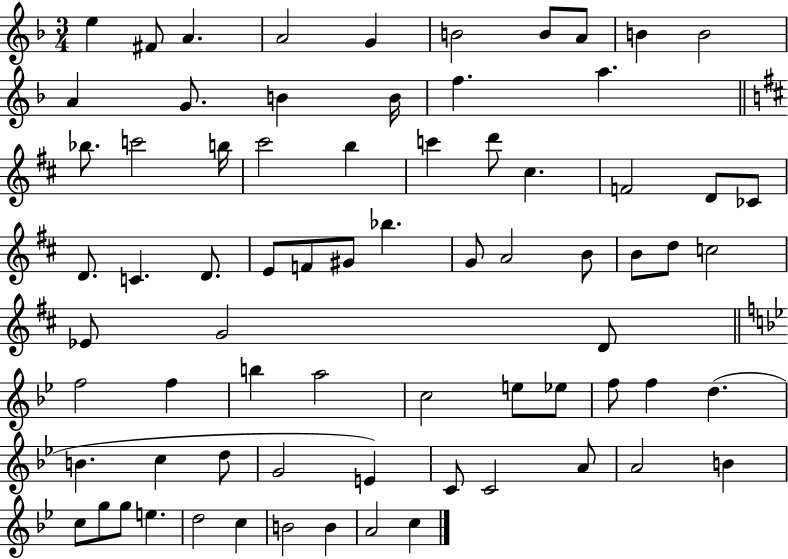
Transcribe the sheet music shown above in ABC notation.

X:1
T:
M:3/4
L:1/8
K:F
e2 ^F A3 | A4 G2 | =B4 =B A | =B2 =B4 |
A2 G3/2 =B2 =B/2 | f3 a3 ||
K:D
_b3/2 =c'4 =b/2 | c'4 b2 | =c'2 d' ^c3 | =F4 D _C |
D3/2 =C3 D3/2 | E =F ^G _b3 | G A4 B | B d =c4 |
_E G4 D ||
K:Bb
f4 f2 | =b2 a4 | c4 =e _e | f f2 (d3 |
=B3 c2 d | G4 =E2) | C C4 A | A4 =B2 |
c g g =e3 | d4 c2 | =B4 =B2 | A4 c2 |]